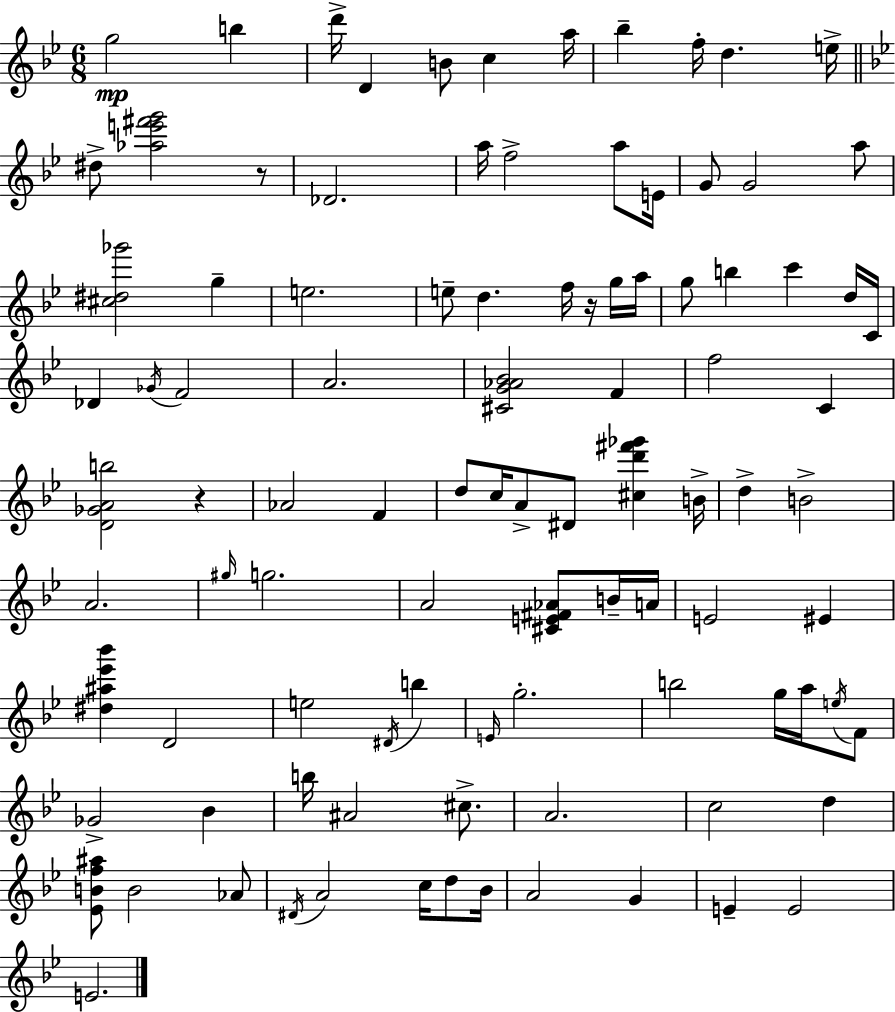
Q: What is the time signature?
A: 6/8